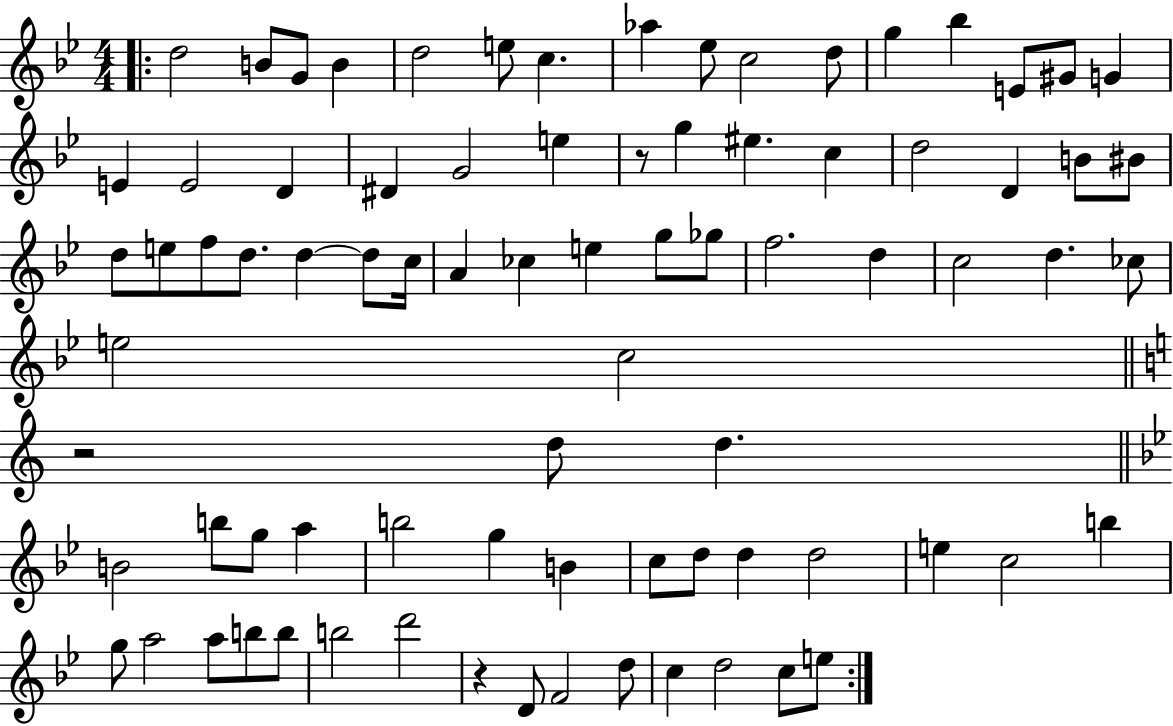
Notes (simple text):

D5/h B4/e G4/e B4/q D5/h E5/e C5/q. Ab5/q Eb5/e C5/h D5/e G5/q Bb5/q E4/e G#4/e G4/q E4/q E4/h D4/q D#4/q G4/h E5/q R/e G5/q E#5/q. C5/q D5/h D4/q B4/e B#4/e D5/e E5/e F5/e D5/e. D5/q D5/e C5/s A4/q Cb5/q E5/q G5/e Gb5/e F5/h. D5/q C5/h D5/q. Cb5/e E5/h C5/h R/h D5/e D5/q. B4/h B5/e G5/e A5/q B5/h G5/q B4/q C5/e D5/e D5/q D5/h E5/q C5/h B5/q G5/e A5/h A5/e B5/e B5/e B5/h D6/h R/q D4/e F4/h D5/e C5/q D5/h C5/e E5/e